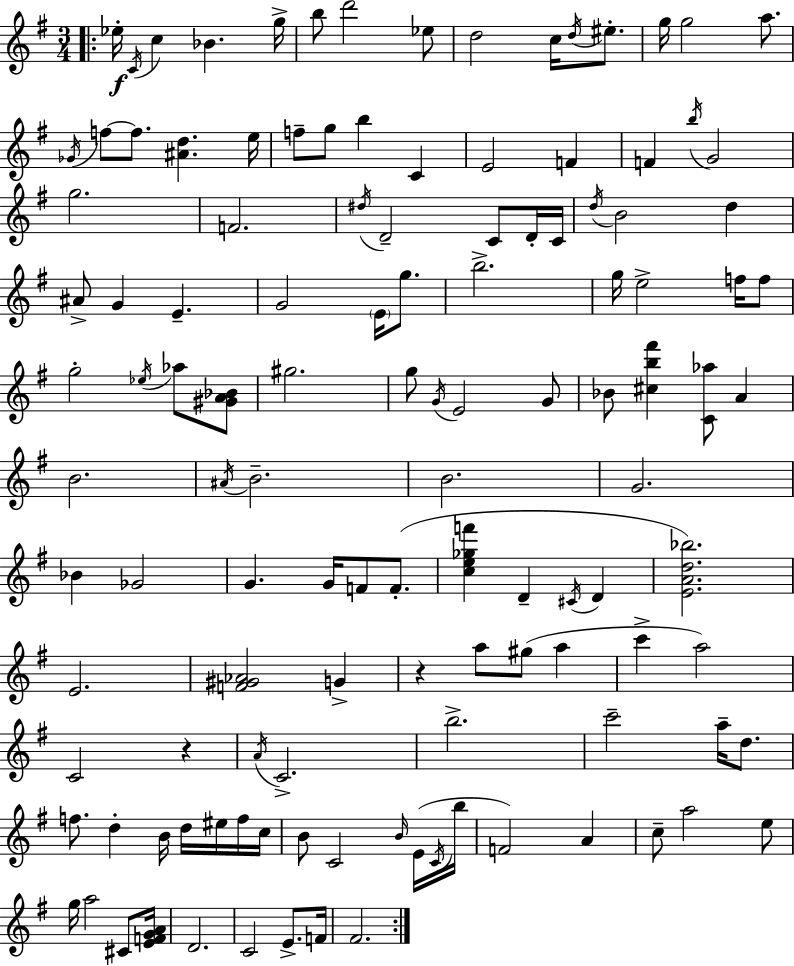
Eb5/s {C4/s} C5/q Bb4/q. G5/s B5/e D6/h Eb5/e D5/h C5/s {D5/s} E#5/e. G5/s G5/h A5/e. {Gb4/s} F5/e F5/e. [A#4,D5]/q. E5/s F5/e G5/e B5/q C4/q E4/h F4/q F4/q {B5/s} G4/h G5/h. F4/h. {D#5/s} D4/h C4/e D4/s C4/s {D5/s} B4/h D5/q A#4/e G4/q E4/q. G4/h E4/s G5/e. B5/h. G5/s E5/h F5/s F5/e G5/h {Eb5/s} Ab5/e [G#4,A4,Bb4]/e G#5/h. G5/e {G4/s} E4/h G4/e Bb4/e [C#5,B5,F#6]/q [C4,Ab5]/e A4/q B4/h. {A#4/s} B4/h. B4/h. G4/h. Bb4/q Gb4/h G4/q. G4/s F4/e F4/e. [C5,E5,Gb5,F6]/q D4/q {C#4/s} D4/q [E4,A4,D5,Bb5]/h. E4/h. [F4,G#4,Ab4]/h G4/q R/q A5/e G#5/e A5/q C6/q A5/h C4/h R/q {A4/s} C4/h. B5/h. C6/h A5/s D5/e. F5/e. D5/q B4/s D5/s E#5/s F5/s C5/s B4/e C4/h {B4/s} E4/s {C4/s} B5/s F4/h A4/q C5/e A5/h E5/e G5/s A5/h C#4/e [E4,F4,G4,A4]/s D4/h. C4/h E4/e. F4/s F#4/h.